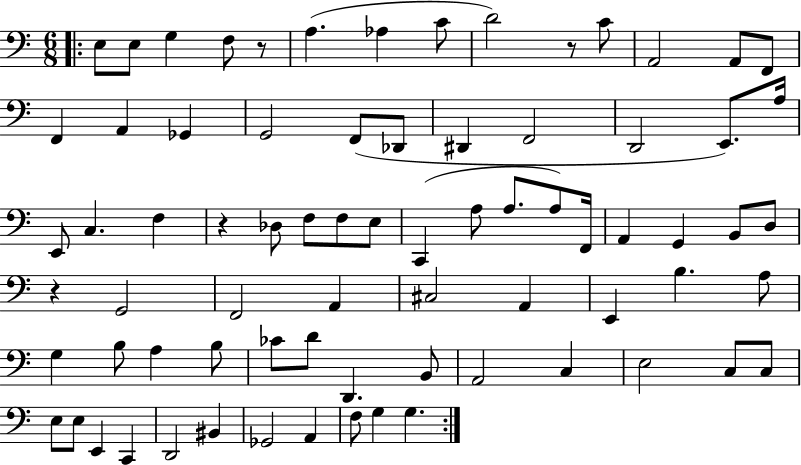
E3/e E3/e G3/q F3/e R/e A3/q. Ab3/q C4/e D4/h R/e C4/e A2/h A2/e F2/e F2/q A2/q Gb2/q G2/h F2/e Db2/e D#2/q F2/h D2/h E2/e. A3/s E2/e C3/q. F3/q R/q Db3/e F3/e F3/e E3/e C2/q A3/e A3/e. A3/e F2/s A2/q G2/q B2/e D3/e R/q G2/h F2/h A2/q C#3/h A2/q E2/q B3/q. A3/e G3/q B3/e A3/q B3/e Cb4/e D4/e D2/q. B2/e A2/h C3/q E3/h C3/e C3/e E3/e E3/e E2/q C2/q D2/h B#2/q Gb2/h A2/q F3/e G3/q G3/q.